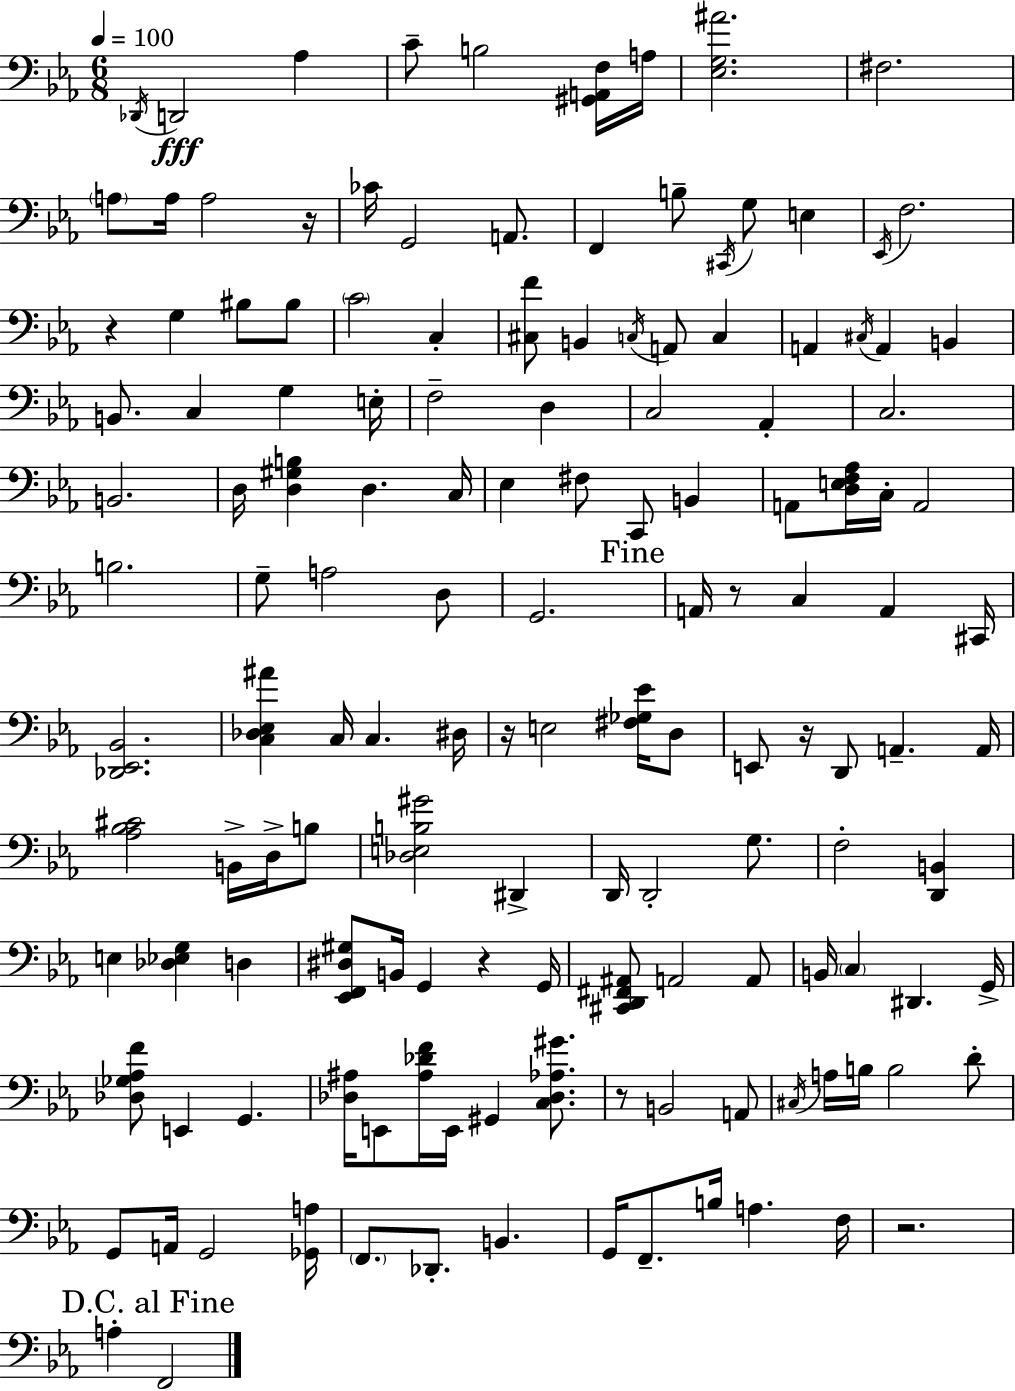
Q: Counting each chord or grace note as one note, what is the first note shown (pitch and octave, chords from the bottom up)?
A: Db2